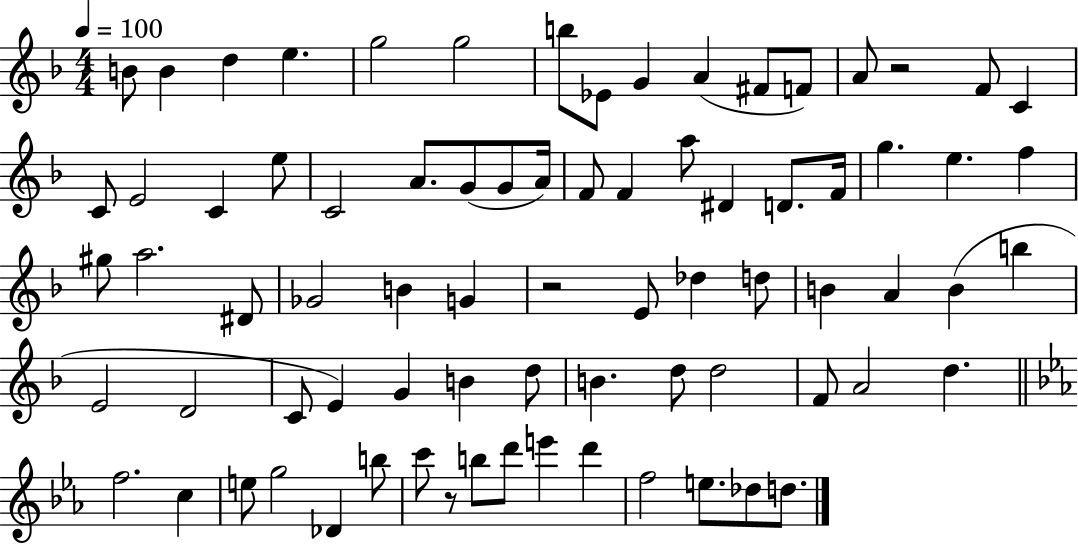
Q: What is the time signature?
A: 4/4